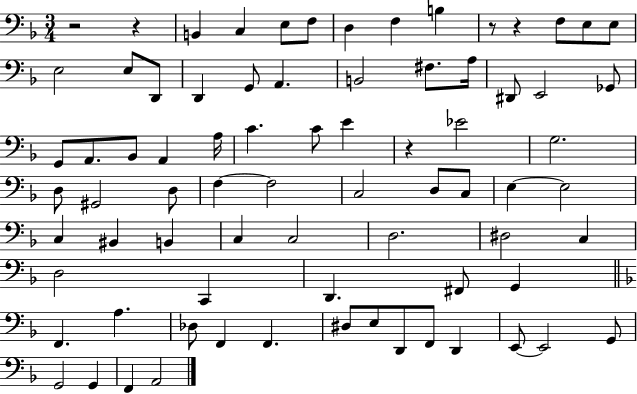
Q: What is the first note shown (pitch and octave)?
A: B2